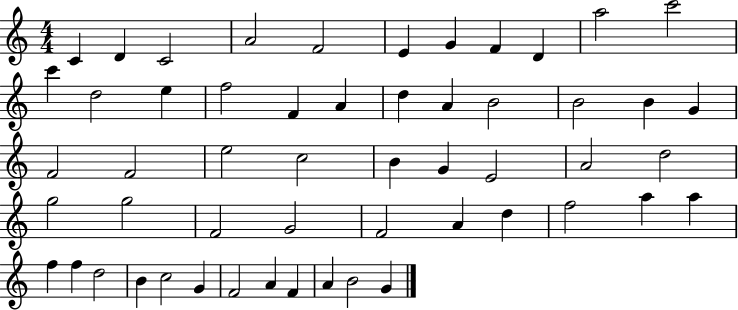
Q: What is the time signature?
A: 4/4